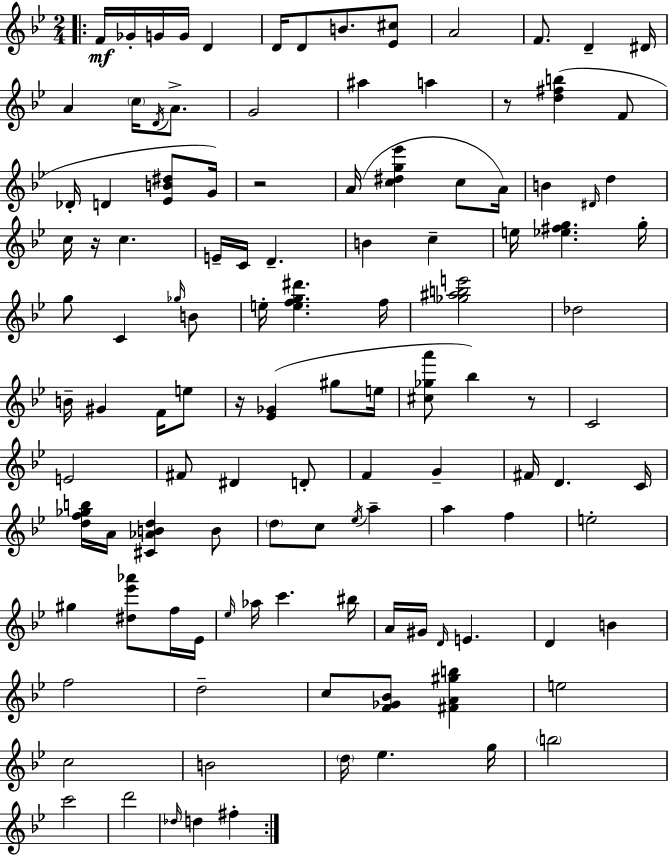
{
  \clef treble
  \numericTimeSignature
  \time 2/4
  \key bes \major
  \repeat volta 2 { \bar ".|:" f'16\mf ges'16-. g'16 g'16 d'4 | d'16 d'8 b'8. <ees' cis''>8 | a'2 | f'8. d'4-- dis'16 | \break a'4 \parenthesize c''16 \acciaccatura { d'16 } a'8.-> | g'2 | ais''4 a''4 | r8 <d'' fis'' b''>4( f'8 | \break des'16-. d'4 <ees' b' dis''>8 g'16) | r2 | a'16( <c'' dis'' g'' ees'''>4 c''8 a'16) | b'4 \grace { dis'16 } d''4 | \break c''16 r16 c''4. | e'16-- c'16 d'4.-- | b'4 c''4-- | e''16 <ees'' fis'' g''>4. g''16-. | \break g''8 c'4 \grace { ges''16 } b'8 | e''16-. <e'' f'' g'' dis'''>4. f''16 | <ges'' ais'' b'' e'''>2 | des''2 | \break b'16-- gis'4 f'16 e''8 | r16 <ees' ges'>4( gis''8 e''16 | <cis'' ges'' a'''>8 bes''4) r8 | c'2 | \break e'2 | fis'8 dis'4 d'8-. | f'4 g'4-- | fis'16 d'4. c'16 | \break <d'' f'' ges'' b''>16 a'16 <cis' aes' b' d''>4 b'8 | \parenthesize d''8 c''8 \acciaccatura { ees''16 } a''4-- | a''4 f''4 | e''2-. | \break gis''4 <dis'' ees''' aes'''>8 f''16 ees'16 | \grace { ees''16 } aes''16 c'''4. bis''16 | a'16 gis'16 \grace { d'16 } e'4. | d'4 b'4 | \break f''2 | d''2-- | c''8 <f' ges' bes'>8 <fis' a' gis'' b''>4 | e''2 | \break c''2 | b'2 | \parenthesize d''16 ees''4. g''16 | \parenthesize b''2 | \break c'''2 | d'''2 | \grace { des''16 } d''4 fis''4-. | }
}